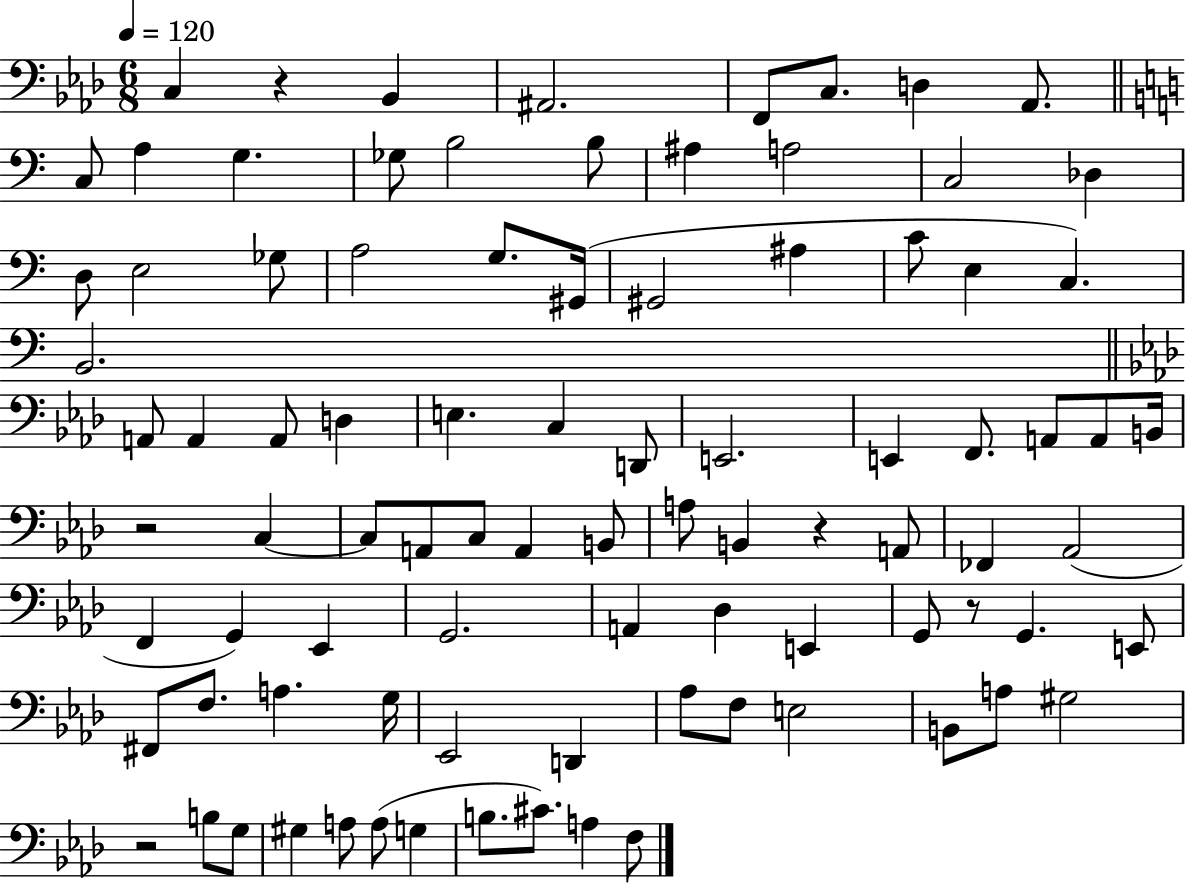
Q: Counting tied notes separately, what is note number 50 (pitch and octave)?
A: B2